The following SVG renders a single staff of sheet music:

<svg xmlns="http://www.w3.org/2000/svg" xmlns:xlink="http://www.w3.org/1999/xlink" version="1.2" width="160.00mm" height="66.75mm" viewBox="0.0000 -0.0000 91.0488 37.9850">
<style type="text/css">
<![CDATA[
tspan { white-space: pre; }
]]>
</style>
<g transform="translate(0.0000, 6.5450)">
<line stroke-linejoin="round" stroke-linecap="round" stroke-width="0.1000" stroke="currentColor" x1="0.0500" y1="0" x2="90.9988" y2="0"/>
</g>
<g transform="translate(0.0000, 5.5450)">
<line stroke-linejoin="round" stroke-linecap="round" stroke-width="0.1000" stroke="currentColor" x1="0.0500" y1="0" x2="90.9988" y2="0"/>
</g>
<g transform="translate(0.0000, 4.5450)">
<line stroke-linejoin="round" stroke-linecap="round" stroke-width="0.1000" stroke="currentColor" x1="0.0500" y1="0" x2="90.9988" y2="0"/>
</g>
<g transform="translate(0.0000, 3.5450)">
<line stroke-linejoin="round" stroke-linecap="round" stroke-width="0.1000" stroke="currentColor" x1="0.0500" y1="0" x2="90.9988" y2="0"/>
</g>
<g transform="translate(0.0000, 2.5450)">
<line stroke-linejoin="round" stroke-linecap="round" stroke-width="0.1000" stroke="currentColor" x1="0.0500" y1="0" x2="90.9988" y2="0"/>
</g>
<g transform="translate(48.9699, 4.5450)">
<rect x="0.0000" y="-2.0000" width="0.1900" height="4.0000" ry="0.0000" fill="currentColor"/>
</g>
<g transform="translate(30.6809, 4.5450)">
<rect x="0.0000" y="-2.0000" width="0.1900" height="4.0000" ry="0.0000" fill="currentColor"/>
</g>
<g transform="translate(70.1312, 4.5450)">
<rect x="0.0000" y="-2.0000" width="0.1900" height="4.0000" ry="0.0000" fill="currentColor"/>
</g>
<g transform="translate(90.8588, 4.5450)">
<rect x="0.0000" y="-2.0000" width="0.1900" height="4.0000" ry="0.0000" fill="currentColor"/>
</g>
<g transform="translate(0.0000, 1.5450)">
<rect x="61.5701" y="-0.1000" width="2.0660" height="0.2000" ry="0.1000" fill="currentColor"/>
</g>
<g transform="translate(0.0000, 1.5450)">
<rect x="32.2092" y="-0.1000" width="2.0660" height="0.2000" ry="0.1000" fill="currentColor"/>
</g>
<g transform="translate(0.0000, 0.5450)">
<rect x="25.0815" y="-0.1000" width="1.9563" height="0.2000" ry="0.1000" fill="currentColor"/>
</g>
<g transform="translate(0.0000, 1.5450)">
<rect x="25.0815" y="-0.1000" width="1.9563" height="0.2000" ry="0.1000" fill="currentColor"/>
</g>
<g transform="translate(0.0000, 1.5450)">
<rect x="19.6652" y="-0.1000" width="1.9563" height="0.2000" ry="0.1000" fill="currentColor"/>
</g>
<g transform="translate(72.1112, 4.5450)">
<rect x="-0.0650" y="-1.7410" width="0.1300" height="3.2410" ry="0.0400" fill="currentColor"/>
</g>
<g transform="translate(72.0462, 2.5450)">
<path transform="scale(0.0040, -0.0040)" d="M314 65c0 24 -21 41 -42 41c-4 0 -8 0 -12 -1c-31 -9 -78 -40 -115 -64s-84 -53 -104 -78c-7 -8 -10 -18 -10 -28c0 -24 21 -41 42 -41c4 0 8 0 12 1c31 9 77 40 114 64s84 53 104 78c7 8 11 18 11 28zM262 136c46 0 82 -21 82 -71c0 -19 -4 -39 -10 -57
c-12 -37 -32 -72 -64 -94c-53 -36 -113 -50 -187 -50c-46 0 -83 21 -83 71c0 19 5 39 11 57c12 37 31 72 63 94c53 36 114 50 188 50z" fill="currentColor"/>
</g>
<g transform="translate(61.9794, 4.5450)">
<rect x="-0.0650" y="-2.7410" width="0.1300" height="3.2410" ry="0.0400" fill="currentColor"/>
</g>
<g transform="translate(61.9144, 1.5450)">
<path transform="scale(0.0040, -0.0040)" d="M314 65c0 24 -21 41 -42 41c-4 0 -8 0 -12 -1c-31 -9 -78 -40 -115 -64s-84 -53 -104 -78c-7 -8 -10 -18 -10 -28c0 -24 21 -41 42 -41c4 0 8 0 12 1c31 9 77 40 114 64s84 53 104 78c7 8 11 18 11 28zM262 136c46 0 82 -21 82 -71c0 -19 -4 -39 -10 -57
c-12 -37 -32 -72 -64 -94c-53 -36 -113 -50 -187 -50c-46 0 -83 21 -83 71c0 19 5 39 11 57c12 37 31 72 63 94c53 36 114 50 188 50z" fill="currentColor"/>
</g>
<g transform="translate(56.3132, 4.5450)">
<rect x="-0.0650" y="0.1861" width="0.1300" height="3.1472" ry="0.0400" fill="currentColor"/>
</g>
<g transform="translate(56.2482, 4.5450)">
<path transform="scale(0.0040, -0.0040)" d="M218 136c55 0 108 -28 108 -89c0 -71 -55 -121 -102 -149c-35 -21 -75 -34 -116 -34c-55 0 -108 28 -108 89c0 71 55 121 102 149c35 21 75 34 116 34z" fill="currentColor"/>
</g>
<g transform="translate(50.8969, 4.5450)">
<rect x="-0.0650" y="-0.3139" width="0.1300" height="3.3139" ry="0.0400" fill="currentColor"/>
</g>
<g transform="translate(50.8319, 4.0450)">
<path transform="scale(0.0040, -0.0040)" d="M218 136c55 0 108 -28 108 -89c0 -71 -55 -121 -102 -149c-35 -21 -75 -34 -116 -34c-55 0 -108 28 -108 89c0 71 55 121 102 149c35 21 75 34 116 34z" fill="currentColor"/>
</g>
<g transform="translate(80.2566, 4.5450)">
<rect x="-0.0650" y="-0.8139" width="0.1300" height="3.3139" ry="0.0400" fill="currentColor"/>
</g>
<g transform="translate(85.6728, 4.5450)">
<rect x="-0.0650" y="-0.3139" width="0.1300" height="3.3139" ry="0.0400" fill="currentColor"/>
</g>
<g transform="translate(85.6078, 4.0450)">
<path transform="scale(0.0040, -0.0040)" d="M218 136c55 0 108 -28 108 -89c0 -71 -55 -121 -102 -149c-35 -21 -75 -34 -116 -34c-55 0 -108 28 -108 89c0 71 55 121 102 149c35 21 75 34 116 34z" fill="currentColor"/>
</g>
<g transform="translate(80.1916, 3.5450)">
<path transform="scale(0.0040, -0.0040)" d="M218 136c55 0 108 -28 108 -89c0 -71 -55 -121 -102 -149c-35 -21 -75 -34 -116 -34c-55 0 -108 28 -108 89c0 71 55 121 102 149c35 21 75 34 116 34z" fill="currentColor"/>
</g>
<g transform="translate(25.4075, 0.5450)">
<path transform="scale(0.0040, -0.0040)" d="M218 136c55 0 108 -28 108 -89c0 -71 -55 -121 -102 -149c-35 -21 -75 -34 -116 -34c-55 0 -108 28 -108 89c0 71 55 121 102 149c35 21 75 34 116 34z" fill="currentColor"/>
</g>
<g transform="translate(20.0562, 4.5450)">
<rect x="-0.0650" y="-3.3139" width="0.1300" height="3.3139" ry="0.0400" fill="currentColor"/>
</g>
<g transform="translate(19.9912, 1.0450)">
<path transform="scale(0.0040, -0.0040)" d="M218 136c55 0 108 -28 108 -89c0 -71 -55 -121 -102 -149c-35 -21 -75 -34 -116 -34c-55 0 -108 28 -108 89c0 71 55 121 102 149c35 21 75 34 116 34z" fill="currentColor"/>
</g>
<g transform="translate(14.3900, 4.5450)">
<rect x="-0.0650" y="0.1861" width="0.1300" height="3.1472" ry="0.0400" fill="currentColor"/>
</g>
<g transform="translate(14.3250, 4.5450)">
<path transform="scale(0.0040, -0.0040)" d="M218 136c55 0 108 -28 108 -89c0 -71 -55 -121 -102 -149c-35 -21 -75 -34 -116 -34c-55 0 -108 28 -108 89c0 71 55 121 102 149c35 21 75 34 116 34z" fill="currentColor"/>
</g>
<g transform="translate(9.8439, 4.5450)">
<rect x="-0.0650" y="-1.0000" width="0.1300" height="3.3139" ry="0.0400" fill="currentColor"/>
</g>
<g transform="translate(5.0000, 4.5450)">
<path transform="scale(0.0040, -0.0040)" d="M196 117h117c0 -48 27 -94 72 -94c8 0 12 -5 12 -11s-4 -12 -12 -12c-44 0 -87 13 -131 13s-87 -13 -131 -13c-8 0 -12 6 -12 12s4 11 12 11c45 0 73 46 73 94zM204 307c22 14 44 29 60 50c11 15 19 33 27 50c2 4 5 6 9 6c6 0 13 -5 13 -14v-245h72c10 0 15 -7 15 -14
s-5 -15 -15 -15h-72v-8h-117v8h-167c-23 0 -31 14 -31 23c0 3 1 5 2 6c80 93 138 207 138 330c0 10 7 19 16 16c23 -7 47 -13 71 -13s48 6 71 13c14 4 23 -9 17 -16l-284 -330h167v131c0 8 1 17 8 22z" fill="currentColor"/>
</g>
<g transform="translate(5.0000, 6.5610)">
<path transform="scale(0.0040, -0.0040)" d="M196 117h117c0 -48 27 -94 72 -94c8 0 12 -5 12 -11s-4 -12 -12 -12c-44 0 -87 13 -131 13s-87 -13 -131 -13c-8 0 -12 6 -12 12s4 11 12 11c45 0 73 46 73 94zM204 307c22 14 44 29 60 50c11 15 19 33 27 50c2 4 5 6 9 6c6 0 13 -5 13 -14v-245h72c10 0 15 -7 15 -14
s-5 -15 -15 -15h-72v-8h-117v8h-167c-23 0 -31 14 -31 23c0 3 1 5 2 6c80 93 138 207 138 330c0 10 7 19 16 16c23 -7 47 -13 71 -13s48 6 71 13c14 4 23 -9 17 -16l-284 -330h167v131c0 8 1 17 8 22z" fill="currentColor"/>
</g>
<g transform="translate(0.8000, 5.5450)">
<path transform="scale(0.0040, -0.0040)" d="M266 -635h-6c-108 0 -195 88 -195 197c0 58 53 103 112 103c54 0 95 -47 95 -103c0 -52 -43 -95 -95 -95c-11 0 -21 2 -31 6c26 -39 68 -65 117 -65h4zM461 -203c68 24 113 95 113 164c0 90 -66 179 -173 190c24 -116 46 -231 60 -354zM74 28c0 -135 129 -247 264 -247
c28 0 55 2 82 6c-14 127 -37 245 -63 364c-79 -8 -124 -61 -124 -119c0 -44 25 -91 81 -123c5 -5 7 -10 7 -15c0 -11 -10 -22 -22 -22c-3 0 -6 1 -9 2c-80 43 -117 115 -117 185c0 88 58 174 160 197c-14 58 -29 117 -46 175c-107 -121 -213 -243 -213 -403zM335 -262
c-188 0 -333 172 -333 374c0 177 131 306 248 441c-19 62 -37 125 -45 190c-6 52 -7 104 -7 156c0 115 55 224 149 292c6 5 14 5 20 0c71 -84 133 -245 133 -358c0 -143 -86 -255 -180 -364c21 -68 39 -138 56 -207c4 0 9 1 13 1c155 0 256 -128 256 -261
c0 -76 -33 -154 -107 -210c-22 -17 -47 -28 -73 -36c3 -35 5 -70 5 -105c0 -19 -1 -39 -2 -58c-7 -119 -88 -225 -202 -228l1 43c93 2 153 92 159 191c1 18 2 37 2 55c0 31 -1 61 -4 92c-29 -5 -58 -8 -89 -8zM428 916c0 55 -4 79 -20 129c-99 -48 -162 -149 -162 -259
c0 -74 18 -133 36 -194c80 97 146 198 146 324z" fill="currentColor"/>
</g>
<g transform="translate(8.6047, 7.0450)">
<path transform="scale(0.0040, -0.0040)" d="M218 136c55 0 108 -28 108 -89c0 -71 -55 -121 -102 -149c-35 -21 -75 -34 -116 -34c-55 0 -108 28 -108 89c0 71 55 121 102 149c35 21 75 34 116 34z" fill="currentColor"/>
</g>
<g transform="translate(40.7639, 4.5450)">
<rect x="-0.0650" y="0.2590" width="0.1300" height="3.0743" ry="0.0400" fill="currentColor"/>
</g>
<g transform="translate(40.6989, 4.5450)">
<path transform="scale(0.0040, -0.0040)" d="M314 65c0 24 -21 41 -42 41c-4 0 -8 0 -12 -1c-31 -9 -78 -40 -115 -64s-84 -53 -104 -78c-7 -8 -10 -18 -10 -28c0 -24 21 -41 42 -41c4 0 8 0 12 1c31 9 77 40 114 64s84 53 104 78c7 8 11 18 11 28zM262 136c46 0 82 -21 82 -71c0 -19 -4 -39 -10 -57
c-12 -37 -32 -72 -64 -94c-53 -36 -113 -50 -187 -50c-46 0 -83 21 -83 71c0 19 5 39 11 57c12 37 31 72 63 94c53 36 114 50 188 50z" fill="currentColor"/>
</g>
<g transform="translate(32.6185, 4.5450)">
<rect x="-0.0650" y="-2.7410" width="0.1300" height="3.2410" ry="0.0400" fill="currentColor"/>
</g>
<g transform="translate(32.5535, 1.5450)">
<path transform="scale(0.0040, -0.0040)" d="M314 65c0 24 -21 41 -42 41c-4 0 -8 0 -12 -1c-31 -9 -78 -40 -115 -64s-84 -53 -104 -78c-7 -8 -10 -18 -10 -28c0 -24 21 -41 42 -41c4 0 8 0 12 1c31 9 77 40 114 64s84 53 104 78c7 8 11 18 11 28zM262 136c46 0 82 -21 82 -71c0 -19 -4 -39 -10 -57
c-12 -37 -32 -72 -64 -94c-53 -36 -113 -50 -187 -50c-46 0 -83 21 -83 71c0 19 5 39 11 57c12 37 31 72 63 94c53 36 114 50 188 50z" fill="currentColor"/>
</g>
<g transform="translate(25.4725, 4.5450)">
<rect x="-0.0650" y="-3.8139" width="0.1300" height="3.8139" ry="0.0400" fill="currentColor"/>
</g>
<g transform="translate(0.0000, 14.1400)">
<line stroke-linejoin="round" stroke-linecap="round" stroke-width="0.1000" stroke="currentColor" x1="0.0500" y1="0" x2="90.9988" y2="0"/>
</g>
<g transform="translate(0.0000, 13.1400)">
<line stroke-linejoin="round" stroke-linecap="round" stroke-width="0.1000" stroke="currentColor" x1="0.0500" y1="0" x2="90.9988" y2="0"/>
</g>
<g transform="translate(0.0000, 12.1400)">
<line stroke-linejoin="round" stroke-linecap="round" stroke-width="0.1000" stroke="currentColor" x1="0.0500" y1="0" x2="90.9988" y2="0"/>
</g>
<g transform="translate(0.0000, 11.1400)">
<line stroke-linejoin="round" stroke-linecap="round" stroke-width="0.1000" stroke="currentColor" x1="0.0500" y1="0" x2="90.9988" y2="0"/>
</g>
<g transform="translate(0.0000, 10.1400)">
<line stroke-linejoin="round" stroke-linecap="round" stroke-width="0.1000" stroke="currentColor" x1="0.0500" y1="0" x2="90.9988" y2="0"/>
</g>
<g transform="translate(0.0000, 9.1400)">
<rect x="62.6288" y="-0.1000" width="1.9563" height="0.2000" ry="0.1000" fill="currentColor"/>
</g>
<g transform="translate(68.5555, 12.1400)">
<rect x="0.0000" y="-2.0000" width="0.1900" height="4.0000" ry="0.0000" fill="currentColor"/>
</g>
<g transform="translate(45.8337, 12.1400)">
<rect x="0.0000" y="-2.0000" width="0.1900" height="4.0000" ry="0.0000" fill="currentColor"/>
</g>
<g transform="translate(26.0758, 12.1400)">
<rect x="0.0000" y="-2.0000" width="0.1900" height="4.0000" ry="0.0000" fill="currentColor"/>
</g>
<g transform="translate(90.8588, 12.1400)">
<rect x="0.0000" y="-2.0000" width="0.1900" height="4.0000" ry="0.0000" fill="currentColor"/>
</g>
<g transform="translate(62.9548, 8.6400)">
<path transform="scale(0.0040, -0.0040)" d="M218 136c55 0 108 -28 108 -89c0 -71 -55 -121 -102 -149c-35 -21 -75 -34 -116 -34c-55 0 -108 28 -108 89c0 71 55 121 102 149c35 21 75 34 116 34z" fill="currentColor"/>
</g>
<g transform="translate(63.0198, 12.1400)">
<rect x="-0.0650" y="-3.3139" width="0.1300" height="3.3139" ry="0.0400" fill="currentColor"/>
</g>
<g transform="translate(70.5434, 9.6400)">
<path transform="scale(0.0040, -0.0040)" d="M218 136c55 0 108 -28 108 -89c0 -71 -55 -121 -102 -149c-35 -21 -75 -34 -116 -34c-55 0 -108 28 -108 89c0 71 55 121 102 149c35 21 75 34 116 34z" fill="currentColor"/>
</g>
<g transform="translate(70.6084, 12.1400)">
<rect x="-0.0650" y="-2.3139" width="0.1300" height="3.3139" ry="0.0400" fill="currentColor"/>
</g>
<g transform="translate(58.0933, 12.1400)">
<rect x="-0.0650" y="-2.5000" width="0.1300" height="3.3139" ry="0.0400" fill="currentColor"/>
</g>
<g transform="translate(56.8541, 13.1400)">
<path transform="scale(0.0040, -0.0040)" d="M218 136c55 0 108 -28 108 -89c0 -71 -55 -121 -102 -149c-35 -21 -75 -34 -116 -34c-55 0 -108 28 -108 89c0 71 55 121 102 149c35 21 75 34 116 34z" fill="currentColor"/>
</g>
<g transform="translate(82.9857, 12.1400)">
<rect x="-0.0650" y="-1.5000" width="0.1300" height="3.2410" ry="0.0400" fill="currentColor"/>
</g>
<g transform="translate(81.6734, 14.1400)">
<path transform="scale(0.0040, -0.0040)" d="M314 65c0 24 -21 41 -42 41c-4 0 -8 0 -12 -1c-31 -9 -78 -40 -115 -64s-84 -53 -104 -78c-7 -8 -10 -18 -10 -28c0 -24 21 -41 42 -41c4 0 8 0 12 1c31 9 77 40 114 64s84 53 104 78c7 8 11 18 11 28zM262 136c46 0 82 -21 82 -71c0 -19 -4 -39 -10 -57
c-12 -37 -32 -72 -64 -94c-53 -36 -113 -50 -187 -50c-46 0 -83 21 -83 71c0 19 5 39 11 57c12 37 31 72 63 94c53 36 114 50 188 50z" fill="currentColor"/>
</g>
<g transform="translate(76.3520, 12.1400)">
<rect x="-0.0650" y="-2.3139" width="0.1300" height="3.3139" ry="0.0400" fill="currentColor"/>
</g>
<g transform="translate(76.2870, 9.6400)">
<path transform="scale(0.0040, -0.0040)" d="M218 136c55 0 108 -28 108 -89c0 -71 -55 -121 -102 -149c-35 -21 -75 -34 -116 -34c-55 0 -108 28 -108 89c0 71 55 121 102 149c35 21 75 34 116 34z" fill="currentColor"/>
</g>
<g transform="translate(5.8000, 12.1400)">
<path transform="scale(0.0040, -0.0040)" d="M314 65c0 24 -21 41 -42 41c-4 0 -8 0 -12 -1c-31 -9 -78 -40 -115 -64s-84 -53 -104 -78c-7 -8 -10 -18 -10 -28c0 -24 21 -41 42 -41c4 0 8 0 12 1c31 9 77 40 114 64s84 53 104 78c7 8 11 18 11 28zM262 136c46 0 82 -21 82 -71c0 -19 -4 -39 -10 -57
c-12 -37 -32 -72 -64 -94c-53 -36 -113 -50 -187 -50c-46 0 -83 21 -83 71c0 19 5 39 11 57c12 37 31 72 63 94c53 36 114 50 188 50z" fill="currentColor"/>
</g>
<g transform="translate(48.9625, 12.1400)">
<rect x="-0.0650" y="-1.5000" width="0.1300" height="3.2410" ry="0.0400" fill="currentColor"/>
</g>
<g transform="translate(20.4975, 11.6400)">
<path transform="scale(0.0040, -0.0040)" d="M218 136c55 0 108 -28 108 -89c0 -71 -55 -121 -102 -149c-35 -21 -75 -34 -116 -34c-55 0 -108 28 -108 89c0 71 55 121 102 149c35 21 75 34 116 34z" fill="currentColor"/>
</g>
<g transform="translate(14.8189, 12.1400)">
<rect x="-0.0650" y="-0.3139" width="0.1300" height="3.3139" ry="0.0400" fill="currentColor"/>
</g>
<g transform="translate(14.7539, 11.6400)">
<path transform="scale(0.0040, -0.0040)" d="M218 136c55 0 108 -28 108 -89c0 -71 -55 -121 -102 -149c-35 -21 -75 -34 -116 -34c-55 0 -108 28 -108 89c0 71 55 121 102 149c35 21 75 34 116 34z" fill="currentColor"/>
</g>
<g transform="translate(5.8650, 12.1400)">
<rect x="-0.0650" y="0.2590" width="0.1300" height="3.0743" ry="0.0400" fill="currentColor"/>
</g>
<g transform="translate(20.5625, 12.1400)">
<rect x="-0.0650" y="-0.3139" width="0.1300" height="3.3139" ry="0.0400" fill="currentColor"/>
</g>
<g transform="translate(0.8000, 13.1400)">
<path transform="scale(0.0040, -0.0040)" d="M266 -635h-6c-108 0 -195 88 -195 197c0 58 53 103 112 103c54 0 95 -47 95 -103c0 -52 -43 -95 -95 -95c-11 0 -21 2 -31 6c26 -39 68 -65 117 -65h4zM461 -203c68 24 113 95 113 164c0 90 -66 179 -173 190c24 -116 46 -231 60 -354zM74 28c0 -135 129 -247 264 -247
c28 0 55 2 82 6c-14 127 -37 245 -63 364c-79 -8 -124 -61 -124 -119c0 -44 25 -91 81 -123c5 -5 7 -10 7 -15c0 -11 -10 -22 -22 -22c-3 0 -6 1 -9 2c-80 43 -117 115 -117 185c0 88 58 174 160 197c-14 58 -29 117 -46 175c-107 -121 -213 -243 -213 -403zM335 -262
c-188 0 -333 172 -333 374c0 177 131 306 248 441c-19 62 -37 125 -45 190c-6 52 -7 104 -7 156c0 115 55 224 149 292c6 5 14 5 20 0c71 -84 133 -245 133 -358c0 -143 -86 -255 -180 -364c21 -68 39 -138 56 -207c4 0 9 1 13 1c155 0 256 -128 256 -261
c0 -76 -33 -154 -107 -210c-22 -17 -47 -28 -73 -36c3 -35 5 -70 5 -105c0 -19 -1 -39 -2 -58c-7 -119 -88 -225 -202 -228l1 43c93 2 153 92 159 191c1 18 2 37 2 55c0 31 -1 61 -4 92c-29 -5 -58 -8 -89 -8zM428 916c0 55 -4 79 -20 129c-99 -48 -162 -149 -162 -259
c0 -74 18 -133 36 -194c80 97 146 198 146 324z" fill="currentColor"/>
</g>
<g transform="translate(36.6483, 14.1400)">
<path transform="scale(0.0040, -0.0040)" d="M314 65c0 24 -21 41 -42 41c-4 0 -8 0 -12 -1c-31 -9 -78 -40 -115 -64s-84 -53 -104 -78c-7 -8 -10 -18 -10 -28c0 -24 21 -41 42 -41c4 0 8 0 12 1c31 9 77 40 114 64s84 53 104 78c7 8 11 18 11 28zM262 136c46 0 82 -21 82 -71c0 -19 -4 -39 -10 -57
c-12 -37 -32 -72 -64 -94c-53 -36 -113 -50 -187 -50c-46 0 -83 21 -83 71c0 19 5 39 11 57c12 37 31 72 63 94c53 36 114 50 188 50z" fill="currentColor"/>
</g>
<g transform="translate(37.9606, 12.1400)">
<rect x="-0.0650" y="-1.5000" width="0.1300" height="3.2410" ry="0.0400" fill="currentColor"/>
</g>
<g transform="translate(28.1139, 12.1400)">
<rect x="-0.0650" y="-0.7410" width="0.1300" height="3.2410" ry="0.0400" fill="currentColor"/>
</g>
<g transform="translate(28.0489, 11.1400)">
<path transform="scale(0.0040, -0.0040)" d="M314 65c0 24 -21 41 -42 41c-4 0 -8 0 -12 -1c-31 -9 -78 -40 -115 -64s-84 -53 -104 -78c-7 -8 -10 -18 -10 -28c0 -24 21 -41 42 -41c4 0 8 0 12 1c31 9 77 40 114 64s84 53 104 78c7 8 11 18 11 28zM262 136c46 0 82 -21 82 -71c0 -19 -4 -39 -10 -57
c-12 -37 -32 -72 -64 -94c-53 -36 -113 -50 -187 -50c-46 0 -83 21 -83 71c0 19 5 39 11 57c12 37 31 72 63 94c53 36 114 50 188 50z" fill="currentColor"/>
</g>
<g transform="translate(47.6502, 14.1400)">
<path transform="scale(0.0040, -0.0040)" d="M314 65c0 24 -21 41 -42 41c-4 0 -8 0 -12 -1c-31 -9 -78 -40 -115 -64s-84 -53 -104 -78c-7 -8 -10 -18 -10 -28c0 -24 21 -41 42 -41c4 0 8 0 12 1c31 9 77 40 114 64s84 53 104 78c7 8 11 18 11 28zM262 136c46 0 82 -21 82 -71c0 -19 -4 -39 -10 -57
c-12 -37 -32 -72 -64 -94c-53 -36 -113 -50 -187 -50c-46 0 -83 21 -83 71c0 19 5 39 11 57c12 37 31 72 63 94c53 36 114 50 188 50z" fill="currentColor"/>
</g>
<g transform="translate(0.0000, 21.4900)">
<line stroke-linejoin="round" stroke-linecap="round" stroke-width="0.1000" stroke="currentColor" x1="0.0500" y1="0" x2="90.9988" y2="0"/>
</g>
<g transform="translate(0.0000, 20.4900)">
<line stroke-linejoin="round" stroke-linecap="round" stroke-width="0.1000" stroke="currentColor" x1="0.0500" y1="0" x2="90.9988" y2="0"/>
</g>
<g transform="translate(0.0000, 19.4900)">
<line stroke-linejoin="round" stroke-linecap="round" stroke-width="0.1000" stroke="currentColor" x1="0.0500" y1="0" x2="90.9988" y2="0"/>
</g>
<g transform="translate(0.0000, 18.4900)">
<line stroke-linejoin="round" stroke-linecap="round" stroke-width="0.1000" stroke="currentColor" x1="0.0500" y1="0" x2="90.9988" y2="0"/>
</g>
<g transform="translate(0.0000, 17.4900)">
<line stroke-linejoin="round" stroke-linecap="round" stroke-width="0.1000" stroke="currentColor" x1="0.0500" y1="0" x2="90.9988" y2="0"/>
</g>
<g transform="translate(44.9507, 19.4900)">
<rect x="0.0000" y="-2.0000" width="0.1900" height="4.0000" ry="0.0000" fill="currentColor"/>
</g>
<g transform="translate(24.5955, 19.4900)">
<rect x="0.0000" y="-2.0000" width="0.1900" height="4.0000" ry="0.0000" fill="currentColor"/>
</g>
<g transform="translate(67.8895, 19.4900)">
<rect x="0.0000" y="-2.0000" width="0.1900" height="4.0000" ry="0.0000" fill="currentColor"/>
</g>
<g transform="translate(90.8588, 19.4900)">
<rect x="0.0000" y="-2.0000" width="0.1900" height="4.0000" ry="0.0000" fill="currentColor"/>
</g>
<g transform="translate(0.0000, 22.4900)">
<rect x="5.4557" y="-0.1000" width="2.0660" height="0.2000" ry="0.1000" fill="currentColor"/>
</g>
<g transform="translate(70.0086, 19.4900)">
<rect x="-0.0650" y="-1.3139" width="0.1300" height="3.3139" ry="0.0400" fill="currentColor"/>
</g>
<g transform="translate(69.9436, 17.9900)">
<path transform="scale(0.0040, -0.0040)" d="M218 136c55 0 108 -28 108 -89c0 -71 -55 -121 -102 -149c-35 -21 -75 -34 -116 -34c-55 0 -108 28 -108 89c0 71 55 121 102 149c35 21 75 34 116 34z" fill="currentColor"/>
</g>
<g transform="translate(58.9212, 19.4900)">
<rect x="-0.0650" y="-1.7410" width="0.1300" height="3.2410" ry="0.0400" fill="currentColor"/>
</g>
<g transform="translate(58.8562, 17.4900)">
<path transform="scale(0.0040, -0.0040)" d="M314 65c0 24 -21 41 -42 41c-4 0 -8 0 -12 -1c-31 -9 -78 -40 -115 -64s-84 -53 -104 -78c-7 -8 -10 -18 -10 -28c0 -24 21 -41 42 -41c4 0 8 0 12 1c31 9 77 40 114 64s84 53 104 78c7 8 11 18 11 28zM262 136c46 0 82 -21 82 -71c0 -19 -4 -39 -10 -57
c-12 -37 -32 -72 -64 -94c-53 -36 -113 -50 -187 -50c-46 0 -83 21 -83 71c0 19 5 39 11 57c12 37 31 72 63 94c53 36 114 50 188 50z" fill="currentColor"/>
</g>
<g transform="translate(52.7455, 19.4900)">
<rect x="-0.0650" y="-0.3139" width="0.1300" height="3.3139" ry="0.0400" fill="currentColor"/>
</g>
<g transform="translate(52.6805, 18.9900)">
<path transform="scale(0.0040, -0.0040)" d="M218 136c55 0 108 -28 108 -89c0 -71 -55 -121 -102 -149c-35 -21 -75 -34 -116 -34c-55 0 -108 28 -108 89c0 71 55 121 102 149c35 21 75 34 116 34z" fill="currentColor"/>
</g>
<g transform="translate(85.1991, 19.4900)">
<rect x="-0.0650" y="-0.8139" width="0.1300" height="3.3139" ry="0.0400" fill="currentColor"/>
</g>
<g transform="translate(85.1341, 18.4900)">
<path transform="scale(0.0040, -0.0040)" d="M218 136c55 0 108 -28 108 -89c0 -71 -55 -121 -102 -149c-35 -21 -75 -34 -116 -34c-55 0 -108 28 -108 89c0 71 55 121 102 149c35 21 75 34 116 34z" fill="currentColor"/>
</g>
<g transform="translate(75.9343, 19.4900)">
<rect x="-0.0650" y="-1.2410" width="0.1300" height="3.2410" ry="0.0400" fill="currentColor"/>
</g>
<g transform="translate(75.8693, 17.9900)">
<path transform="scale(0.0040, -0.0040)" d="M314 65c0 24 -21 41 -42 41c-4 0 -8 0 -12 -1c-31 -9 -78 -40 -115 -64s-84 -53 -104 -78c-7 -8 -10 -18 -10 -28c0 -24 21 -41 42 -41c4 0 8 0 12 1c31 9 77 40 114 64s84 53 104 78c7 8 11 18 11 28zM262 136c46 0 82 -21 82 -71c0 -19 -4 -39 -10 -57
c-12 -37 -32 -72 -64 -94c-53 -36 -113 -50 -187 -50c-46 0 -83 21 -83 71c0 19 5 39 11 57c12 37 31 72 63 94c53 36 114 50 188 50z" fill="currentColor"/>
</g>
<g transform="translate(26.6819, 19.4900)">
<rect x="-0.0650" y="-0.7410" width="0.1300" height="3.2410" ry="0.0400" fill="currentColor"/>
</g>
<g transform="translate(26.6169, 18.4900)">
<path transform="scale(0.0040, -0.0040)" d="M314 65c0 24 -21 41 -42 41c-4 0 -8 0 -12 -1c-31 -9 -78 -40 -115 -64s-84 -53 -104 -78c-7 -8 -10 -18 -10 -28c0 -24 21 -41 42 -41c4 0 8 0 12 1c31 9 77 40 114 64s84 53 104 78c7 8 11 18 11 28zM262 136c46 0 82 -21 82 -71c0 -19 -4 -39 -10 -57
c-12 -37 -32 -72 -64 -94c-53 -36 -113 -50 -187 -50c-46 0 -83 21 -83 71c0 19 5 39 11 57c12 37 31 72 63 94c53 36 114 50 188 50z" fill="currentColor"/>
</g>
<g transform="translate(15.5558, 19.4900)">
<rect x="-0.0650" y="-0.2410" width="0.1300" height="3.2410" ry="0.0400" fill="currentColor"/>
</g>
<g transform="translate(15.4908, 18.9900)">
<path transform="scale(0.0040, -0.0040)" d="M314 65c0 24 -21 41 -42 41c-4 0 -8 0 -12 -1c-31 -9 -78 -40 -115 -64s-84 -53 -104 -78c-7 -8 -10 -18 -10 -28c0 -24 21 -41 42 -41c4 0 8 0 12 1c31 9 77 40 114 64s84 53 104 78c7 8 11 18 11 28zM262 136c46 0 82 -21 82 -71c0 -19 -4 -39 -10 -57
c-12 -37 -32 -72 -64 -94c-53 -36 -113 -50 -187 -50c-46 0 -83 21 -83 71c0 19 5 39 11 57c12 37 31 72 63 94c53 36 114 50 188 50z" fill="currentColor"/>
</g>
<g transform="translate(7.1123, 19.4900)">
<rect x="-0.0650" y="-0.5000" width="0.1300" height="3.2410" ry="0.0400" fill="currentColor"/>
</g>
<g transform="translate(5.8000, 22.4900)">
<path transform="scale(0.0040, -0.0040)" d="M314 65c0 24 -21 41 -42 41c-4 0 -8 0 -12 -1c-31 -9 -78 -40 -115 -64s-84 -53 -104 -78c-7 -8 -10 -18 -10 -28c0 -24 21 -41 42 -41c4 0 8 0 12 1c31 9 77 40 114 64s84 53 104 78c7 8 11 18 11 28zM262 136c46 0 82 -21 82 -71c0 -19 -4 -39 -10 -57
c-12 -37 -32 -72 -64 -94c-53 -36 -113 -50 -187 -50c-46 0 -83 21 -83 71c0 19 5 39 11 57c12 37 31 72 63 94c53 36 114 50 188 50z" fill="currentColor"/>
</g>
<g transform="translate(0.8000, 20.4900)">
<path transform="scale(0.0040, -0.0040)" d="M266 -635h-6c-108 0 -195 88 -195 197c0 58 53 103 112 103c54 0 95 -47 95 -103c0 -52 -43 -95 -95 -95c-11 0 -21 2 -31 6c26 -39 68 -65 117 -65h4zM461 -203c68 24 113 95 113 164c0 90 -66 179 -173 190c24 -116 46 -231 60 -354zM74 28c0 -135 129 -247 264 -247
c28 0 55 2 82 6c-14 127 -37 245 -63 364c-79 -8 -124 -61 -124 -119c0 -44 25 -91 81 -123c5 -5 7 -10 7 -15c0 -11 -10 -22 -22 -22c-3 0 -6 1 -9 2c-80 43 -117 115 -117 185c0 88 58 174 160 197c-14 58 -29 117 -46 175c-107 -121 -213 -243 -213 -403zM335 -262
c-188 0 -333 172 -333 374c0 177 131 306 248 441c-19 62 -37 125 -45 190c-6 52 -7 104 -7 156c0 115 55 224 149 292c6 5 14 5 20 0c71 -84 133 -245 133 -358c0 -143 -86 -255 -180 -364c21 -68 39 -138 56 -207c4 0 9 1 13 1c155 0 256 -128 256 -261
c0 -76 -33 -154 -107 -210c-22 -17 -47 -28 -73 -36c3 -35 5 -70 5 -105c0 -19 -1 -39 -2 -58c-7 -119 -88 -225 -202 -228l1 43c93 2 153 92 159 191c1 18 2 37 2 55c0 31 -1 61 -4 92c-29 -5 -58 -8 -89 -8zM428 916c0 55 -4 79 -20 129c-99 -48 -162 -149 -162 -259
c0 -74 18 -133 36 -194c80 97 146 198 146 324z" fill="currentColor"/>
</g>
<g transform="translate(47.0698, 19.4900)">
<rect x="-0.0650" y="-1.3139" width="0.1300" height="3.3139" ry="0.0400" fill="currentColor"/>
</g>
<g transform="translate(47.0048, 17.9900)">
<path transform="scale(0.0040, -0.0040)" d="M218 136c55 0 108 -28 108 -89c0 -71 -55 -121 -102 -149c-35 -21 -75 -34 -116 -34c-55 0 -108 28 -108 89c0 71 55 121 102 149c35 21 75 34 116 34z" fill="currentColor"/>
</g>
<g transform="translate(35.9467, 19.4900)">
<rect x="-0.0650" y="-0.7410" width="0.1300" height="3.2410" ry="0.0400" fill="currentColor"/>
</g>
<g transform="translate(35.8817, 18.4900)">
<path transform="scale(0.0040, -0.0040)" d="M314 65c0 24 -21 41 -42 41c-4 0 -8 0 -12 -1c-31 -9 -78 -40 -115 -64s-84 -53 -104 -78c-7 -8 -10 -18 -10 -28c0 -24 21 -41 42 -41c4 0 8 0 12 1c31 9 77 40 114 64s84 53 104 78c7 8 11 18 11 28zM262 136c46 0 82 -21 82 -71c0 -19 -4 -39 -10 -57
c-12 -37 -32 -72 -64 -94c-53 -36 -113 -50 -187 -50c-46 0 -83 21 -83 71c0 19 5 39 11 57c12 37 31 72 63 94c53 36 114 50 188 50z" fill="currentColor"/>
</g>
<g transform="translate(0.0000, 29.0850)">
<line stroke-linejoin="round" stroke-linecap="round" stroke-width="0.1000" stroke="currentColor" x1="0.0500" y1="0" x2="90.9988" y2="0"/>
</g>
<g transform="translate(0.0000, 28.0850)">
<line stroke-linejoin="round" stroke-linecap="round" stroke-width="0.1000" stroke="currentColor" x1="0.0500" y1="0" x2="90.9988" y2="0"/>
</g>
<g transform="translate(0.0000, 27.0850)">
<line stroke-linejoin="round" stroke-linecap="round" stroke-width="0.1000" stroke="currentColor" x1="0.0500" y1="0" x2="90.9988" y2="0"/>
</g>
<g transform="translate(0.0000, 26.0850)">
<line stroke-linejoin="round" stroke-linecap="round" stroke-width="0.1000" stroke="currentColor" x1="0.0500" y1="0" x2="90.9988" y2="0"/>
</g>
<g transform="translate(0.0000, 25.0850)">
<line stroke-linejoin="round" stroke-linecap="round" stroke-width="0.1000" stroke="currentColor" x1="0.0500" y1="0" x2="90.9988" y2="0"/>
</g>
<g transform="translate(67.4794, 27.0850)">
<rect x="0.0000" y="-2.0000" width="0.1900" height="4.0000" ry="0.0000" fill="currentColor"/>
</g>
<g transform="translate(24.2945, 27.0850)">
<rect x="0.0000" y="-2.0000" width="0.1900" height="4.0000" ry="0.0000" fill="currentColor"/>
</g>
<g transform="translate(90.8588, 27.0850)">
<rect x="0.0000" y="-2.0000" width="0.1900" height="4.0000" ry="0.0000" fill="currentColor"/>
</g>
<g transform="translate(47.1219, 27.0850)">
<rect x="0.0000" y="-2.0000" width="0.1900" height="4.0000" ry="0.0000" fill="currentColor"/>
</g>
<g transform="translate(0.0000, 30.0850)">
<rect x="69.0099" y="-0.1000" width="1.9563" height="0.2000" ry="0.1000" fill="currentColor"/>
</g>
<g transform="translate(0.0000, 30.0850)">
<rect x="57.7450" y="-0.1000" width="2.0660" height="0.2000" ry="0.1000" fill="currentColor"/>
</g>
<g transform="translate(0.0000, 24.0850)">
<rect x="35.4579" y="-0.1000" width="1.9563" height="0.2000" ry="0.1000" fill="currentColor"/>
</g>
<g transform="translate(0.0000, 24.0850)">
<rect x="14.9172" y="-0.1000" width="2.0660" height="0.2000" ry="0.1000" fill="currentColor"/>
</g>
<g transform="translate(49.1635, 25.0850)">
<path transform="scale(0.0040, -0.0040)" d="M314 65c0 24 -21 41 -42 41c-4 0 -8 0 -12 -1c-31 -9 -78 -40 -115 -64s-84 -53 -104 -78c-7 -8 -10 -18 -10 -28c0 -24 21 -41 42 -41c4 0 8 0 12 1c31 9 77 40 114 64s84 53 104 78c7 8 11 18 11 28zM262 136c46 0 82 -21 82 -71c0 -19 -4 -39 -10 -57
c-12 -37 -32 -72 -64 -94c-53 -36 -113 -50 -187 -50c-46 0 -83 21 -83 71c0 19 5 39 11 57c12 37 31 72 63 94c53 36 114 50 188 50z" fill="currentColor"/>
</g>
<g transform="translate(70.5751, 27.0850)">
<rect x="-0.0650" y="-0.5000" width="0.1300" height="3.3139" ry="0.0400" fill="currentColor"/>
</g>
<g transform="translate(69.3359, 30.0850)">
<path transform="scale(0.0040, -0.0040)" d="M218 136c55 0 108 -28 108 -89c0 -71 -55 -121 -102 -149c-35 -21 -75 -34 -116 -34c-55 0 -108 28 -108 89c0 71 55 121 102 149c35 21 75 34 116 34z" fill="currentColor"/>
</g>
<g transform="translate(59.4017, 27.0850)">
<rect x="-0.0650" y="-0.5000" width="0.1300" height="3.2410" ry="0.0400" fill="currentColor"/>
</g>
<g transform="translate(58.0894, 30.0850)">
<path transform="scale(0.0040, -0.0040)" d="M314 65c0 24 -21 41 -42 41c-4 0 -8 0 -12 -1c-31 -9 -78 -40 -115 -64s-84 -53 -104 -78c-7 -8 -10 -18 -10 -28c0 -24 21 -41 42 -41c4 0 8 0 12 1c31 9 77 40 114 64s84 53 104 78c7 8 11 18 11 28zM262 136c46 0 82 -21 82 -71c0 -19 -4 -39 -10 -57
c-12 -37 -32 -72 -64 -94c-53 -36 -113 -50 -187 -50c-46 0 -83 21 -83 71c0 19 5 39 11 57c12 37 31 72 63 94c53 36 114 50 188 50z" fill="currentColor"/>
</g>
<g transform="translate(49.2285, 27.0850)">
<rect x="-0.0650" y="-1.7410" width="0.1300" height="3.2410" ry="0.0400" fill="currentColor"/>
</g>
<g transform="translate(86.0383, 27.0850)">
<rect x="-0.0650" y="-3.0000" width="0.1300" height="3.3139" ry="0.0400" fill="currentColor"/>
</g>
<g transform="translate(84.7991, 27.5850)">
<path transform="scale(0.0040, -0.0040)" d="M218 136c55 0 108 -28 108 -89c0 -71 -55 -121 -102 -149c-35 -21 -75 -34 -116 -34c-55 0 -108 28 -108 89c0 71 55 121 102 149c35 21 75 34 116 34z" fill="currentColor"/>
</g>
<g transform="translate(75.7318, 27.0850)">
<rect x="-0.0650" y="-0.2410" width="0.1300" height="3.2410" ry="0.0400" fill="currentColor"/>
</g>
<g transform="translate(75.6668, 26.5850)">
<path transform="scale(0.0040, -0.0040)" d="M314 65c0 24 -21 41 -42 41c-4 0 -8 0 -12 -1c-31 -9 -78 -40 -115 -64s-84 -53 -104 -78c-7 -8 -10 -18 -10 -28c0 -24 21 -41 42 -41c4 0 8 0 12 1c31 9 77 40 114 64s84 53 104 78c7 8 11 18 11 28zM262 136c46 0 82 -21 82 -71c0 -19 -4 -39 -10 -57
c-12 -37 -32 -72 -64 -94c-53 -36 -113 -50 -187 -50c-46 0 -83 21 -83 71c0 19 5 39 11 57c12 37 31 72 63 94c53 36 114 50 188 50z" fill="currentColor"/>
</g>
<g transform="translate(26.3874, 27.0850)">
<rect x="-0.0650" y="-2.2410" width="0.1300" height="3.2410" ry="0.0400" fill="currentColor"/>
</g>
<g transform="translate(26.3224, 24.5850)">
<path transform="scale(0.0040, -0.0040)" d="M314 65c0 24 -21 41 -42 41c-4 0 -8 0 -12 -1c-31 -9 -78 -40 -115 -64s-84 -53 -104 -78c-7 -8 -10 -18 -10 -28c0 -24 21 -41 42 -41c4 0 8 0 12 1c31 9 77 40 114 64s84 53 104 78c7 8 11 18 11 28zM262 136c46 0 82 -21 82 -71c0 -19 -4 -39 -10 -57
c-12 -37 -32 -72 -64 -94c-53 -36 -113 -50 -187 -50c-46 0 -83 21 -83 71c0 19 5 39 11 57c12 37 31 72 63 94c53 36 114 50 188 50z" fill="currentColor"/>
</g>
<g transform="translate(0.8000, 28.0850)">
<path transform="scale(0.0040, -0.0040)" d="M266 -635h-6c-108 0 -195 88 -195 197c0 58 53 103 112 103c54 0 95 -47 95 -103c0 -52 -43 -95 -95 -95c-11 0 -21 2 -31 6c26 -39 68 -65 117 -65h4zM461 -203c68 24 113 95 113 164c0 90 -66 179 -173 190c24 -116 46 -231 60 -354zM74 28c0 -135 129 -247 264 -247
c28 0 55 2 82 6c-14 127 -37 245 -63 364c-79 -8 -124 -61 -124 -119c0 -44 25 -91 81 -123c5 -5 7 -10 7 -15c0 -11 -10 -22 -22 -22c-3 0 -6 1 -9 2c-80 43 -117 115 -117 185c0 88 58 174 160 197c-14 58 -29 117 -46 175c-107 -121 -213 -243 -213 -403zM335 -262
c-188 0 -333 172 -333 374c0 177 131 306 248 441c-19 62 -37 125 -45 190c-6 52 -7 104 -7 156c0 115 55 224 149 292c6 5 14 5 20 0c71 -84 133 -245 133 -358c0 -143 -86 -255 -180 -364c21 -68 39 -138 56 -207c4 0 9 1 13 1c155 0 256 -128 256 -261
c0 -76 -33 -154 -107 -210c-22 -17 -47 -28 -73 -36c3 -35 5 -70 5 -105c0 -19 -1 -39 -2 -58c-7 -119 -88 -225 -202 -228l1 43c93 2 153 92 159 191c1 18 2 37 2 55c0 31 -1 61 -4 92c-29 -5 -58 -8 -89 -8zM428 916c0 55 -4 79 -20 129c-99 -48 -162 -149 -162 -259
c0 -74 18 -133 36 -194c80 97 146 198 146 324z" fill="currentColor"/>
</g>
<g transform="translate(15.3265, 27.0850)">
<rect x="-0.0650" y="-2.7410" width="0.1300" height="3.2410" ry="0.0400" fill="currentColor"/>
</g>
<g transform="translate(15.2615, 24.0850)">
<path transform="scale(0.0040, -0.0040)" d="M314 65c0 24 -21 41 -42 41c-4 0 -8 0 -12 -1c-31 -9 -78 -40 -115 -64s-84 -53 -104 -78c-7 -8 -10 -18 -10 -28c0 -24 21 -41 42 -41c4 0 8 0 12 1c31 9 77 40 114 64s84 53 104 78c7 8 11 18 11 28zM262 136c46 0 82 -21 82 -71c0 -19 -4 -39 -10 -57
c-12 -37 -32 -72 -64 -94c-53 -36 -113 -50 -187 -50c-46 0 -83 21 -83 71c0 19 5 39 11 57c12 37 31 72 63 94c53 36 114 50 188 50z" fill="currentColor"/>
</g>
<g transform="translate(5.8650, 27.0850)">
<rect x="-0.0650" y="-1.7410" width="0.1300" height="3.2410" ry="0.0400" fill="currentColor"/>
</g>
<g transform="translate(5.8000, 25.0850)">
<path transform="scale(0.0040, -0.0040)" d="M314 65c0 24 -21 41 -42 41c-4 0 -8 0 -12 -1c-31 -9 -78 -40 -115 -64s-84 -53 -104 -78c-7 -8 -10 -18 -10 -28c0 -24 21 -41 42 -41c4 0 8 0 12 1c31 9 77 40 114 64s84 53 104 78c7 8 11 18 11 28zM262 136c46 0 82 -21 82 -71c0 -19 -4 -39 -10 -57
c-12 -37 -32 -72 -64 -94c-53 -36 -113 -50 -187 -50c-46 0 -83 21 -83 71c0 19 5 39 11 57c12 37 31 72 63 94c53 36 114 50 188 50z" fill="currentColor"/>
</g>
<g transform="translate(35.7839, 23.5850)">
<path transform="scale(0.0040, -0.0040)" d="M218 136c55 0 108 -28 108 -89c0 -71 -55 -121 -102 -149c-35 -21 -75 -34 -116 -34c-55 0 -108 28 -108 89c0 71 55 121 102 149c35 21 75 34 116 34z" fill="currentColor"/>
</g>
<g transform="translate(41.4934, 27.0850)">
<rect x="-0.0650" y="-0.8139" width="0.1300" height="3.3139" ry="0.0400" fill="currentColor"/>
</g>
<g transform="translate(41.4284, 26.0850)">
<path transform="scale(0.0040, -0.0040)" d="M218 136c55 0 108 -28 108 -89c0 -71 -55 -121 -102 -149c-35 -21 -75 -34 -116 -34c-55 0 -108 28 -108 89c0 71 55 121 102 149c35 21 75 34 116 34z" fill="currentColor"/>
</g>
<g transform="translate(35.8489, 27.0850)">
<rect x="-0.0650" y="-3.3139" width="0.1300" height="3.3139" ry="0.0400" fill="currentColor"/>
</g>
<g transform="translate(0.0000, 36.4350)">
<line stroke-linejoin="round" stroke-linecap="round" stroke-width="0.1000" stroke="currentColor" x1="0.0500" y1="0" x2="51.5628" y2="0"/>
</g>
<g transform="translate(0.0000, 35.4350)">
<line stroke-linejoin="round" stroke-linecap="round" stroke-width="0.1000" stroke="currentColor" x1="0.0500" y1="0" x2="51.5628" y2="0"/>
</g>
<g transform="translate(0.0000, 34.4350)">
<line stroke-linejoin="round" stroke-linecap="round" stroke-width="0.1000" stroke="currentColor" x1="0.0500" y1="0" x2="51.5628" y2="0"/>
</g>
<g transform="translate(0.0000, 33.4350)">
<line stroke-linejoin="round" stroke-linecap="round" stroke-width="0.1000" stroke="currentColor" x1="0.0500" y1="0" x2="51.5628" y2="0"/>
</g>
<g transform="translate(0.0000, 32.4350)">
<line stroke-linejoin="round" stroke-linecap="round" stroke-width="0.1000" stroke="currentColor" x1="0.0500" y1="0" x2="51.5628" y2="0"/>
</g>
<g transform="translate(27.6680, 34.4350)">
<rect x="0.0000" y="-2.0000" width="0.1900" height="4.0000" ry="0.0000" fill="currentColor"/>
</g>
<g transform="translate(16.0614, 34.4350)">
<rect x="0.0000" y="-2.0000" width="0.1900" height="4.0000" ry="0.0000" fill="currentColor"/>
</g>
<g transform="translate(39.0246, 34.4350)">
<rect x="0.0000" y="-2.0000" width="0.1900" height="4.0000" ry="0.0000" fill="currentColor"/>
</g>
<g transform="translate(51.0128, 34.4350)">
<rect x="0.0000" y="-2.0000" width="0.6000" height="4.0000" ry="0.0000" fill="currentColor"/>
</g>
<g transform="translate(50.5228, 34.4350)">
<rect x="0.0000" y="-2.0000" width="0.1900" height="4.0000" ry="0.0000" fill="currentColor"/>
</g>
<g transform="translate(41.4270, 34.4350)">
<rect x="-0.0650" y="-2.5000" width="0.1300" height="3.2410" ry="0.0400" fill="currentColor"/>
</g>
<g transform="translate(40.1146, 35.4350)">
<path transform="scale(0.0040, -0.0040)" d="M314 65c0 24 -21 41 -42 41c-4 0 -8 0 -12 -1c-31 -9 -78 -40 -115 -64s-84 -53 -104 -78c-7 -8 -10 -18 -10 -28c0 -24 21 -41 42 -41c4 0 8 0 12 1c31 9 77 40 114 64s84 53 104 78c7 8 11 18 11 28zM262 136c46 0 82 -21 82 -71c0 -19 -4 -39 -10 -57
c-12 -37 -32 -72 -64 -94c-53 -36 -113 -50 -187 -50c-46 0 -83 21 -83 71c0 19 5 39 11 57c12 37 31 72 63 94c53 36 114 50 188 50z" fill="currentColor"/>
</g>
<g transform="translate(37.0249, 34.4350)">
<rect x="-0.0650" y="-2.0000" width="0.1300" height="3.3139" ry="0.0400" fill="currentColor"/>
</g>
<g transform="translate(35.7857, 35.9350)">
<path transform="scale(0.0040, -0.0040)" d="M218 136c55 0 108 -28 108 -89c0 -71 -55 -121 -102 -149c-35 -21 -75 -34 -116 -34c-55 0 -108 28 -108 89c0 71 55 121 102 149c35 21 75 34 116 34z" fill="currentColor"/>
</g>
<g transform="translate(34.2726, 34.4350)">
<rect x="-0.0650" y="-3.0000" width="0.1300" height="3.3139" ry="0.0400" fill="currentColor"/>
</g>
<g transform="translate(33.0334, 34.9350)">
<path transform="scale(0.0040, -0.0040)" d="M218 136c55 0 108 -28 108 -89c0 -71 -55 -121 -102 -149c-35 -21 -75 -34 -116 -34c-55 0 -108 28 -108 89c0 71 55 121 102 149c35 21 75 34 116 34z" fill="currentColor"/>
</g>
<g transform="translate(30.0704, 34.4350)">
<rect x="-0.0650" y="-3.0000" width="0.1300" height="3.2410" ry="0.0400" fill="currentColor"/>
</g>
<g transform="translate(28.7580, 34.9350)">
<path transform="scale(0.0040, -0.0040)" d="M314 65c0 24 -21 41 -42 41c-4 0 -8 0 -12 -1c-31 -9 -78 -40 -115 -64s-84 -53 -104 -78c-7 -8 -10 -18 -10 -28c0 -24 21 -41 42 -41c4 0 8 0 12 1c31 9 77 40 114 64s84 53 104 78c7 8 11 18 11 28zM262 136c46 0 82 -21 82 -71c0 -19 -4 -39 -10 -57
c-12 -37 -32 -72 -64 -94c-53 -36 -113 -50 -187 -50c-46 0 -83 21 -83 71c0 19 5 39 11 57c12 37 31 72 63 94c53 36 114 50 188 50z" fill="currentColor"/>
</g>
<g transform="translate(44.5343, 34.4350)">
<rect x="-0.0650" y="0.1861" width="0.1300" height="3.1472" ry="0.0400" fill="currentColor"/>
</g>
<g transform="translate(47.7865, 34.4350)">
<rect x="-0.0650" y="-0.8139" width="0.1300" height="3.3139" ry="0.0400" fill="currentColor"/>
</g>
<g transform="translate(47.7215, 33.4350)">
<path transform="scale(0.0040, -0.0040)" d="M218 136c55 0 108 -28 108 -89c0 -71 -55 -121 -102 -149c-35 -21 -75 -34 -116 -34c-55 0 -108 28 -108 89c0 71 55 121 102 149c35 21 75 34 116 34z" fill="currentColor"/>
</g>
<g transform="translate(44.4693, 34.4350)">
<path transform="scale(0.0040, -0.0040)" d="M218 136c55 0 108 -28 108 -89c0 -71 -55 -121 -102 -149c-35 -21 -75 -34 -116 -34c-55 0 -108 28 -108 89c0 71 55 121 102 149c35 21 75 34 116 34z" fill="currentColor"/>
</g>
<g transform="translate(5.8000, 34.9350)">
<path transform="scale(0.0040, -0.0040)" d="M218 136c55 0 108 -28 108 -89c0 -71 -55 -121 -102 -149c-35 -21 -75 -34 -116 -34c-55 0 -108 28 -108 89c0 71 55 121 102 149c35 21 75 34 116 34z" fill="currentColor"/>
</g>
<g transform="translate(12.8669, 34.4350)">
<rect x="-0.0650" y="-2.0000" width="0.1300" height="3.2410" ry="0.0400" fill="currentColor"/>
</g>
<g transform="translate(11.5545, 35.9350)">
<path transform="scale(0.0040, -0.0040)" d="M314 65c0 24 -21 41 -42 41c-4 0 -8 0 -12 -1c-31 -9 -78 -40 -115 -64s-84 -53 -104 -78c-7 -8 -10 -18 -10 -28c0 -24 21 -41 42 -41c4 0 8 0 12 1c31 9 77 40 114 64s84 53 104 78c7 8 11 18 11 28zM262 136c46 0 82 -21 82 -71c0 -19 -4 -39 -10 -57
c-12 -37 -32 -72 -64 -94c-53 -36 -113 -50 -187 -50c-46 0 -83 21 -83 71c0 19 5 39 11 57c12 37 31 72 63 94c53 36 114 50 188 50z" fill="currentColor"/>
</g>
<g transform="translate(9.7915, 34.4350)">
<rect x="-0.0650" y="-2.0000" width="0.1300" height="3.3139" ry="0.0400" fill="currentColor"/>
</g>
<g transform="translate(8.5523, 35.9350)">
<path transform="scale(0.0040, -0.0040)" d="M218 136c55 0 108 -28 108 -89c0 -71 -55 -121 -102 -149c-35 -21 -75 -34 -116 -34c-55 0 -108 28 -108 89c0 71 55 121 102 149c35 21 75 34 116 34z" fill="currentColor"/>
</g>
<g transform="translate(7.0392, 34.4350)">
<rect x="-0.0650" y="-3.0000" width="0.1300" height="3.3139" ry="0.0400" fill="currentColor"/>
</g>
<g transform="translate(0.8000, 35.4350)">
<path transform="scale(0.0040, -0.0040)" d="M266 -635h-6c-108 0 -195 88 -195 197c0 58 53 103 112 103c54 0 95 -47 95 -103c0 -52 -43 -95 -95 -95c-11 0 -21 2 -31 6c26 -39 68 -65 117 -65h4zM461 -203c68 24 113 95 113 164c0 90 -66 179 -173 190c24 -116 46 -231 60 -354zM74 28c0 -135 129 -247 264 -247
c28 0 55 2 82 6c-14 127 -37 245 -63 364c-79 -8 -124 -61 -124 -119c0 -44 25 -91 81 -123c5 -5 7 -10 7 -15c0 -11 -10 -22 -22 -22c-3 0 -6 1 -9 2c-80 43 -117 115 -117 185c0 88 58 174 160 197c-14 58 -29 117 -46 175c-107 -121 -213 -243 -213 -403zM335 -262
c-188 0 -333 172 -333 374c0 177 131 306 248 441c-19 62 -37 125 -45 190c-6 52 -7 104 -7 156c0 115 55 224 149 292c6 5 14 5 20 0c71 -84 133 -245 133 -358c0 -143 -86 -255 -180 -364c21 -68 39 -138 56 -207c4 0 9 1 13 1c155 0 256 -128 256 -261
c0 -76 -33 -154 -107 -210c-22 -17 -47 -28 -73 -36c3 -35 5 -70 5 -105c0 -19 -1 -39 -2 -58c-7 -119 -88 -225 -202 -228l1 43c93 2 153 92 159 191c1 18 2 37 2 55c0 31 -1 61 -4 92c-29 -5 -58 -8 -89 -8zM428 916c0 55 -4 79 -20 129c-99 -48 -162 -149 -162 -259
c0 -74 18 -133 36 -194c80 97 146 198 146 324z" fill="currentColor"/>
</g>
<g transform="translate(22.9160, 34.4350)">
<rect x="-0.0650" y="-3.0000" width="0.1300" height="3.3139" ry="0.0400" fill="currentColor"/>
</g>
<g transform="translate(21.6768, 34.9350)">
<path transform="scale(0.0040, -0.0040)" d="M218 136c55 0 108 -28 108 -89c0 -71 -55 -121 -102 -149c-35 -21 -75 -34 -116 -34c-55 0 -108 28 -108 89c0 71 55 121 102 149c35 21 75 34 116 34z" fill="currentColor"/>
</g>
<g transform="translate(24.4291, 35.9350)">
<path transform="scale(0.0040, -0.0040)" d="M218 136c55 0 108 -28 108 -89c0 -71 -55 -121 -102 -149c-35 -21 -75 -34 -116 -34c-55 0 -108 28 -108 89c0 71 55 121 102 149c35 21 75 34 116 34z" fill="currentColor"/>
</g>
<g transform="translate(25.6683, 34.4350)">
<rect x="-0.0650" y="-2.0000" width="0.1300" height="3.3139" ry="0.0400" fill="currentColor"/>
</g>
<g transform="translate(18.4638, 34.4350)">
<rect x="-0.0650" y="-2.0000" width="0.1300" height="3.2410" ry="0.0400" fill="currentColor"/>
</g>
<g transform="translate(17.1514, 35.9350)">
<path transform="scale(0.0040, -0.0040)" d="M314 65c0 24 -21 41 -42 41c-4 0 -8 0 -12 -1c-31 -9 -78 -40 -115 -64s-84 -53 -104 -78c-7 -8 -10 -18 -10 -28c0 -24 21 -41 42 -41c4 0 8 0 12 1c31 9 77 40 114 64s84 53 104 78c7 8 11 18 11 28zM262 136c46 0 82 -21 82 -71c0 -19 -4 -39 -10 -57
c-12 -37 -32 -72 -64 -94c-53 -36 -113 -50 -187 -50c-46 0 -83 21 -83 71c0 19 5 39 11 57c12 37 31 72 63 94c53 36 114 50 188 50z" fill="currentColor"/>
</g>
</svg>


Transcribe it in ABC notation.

X:1
T:
M:4/4
L:1/8
K:C
D2 B2 b2 c'2 | a4 B4 | c2 B2 a4 | f4 d2 c2 |
B4 c2 c2 | d4 E4 | E4 G2 b2 | g2 g2 E4 |
C4 c4 | d4 d4 | e2 c2 f4 | e2 e4 d2 |
f4 a4 | g4 b2 d2 | f4 C4 | C2 c4 A2 |
A2 F2 F4 | F4 A2 F2 | A4 A2 F2 | G4 B2 d2 |]